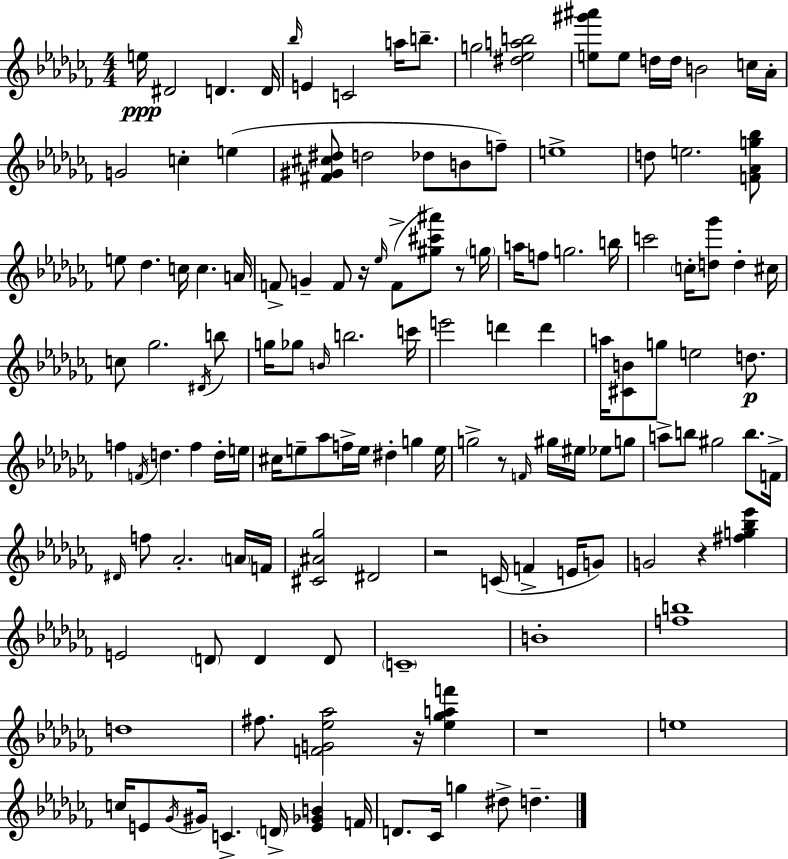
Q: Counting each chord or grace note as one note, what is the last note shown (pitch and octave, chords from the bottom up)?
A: D5